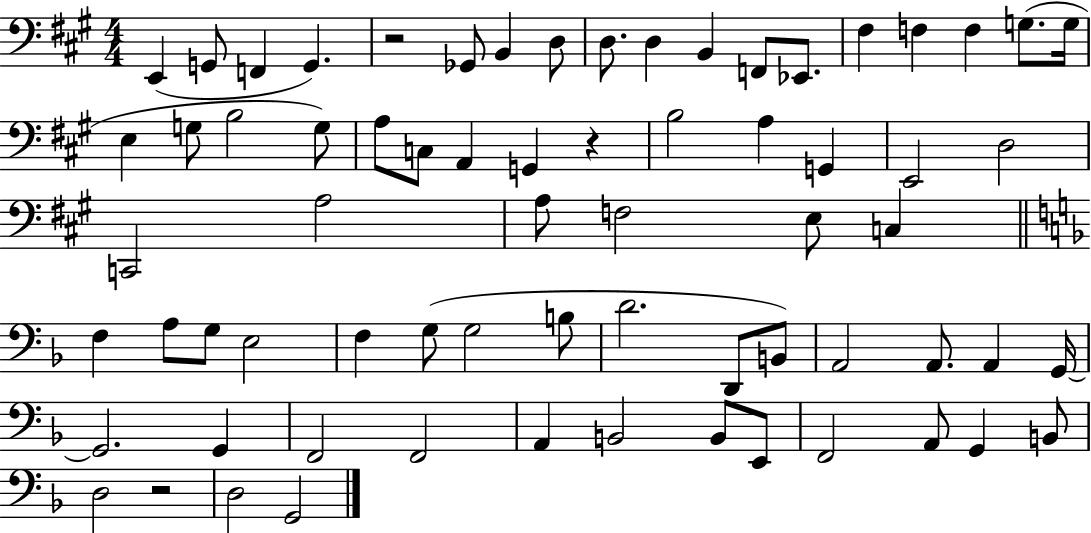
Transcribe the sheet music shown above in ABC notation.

X:1
T:
M:4/4
L:1/8
K:A clef=bass
(E,,2 =G,, =F,,2 =G,,3) | z4 _G,, B,,2 D, | D,3/2 D,2 B,,2 =F,, _E,,3/2 | F,2 =F,2 =F,2 (=G,3/2 =G,/2 |
E,2 =G, B,4 =G,) | A, =C, A,,2 =G,,2 z2 | B,4 A,2 =G,,2 | E,,4 D,4 |
=C,,4 A,4 | A, =F,4 E, =C,2 ||
K:F clef=bass
F,2 A, G, E,4 | F,2 (G, G,4 =B, | D6 D,, =B,,) | A,,4 A,,3/2 A,,2 G,,/2- |
G,,6 G,,2 | F,,4 F,,4 | A,,2 =B,,4 =B,, E,, | F,,4 A,, G,,2 =B,, |
D,4 z4 | D,4 G,,4 |]